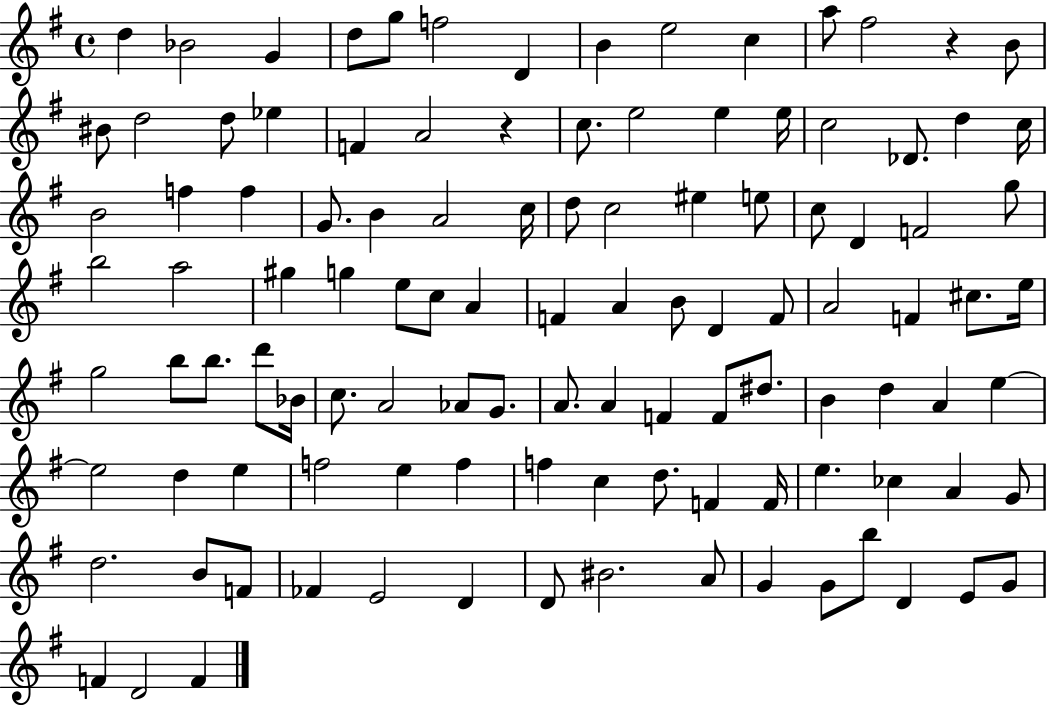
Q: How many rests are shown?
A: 2